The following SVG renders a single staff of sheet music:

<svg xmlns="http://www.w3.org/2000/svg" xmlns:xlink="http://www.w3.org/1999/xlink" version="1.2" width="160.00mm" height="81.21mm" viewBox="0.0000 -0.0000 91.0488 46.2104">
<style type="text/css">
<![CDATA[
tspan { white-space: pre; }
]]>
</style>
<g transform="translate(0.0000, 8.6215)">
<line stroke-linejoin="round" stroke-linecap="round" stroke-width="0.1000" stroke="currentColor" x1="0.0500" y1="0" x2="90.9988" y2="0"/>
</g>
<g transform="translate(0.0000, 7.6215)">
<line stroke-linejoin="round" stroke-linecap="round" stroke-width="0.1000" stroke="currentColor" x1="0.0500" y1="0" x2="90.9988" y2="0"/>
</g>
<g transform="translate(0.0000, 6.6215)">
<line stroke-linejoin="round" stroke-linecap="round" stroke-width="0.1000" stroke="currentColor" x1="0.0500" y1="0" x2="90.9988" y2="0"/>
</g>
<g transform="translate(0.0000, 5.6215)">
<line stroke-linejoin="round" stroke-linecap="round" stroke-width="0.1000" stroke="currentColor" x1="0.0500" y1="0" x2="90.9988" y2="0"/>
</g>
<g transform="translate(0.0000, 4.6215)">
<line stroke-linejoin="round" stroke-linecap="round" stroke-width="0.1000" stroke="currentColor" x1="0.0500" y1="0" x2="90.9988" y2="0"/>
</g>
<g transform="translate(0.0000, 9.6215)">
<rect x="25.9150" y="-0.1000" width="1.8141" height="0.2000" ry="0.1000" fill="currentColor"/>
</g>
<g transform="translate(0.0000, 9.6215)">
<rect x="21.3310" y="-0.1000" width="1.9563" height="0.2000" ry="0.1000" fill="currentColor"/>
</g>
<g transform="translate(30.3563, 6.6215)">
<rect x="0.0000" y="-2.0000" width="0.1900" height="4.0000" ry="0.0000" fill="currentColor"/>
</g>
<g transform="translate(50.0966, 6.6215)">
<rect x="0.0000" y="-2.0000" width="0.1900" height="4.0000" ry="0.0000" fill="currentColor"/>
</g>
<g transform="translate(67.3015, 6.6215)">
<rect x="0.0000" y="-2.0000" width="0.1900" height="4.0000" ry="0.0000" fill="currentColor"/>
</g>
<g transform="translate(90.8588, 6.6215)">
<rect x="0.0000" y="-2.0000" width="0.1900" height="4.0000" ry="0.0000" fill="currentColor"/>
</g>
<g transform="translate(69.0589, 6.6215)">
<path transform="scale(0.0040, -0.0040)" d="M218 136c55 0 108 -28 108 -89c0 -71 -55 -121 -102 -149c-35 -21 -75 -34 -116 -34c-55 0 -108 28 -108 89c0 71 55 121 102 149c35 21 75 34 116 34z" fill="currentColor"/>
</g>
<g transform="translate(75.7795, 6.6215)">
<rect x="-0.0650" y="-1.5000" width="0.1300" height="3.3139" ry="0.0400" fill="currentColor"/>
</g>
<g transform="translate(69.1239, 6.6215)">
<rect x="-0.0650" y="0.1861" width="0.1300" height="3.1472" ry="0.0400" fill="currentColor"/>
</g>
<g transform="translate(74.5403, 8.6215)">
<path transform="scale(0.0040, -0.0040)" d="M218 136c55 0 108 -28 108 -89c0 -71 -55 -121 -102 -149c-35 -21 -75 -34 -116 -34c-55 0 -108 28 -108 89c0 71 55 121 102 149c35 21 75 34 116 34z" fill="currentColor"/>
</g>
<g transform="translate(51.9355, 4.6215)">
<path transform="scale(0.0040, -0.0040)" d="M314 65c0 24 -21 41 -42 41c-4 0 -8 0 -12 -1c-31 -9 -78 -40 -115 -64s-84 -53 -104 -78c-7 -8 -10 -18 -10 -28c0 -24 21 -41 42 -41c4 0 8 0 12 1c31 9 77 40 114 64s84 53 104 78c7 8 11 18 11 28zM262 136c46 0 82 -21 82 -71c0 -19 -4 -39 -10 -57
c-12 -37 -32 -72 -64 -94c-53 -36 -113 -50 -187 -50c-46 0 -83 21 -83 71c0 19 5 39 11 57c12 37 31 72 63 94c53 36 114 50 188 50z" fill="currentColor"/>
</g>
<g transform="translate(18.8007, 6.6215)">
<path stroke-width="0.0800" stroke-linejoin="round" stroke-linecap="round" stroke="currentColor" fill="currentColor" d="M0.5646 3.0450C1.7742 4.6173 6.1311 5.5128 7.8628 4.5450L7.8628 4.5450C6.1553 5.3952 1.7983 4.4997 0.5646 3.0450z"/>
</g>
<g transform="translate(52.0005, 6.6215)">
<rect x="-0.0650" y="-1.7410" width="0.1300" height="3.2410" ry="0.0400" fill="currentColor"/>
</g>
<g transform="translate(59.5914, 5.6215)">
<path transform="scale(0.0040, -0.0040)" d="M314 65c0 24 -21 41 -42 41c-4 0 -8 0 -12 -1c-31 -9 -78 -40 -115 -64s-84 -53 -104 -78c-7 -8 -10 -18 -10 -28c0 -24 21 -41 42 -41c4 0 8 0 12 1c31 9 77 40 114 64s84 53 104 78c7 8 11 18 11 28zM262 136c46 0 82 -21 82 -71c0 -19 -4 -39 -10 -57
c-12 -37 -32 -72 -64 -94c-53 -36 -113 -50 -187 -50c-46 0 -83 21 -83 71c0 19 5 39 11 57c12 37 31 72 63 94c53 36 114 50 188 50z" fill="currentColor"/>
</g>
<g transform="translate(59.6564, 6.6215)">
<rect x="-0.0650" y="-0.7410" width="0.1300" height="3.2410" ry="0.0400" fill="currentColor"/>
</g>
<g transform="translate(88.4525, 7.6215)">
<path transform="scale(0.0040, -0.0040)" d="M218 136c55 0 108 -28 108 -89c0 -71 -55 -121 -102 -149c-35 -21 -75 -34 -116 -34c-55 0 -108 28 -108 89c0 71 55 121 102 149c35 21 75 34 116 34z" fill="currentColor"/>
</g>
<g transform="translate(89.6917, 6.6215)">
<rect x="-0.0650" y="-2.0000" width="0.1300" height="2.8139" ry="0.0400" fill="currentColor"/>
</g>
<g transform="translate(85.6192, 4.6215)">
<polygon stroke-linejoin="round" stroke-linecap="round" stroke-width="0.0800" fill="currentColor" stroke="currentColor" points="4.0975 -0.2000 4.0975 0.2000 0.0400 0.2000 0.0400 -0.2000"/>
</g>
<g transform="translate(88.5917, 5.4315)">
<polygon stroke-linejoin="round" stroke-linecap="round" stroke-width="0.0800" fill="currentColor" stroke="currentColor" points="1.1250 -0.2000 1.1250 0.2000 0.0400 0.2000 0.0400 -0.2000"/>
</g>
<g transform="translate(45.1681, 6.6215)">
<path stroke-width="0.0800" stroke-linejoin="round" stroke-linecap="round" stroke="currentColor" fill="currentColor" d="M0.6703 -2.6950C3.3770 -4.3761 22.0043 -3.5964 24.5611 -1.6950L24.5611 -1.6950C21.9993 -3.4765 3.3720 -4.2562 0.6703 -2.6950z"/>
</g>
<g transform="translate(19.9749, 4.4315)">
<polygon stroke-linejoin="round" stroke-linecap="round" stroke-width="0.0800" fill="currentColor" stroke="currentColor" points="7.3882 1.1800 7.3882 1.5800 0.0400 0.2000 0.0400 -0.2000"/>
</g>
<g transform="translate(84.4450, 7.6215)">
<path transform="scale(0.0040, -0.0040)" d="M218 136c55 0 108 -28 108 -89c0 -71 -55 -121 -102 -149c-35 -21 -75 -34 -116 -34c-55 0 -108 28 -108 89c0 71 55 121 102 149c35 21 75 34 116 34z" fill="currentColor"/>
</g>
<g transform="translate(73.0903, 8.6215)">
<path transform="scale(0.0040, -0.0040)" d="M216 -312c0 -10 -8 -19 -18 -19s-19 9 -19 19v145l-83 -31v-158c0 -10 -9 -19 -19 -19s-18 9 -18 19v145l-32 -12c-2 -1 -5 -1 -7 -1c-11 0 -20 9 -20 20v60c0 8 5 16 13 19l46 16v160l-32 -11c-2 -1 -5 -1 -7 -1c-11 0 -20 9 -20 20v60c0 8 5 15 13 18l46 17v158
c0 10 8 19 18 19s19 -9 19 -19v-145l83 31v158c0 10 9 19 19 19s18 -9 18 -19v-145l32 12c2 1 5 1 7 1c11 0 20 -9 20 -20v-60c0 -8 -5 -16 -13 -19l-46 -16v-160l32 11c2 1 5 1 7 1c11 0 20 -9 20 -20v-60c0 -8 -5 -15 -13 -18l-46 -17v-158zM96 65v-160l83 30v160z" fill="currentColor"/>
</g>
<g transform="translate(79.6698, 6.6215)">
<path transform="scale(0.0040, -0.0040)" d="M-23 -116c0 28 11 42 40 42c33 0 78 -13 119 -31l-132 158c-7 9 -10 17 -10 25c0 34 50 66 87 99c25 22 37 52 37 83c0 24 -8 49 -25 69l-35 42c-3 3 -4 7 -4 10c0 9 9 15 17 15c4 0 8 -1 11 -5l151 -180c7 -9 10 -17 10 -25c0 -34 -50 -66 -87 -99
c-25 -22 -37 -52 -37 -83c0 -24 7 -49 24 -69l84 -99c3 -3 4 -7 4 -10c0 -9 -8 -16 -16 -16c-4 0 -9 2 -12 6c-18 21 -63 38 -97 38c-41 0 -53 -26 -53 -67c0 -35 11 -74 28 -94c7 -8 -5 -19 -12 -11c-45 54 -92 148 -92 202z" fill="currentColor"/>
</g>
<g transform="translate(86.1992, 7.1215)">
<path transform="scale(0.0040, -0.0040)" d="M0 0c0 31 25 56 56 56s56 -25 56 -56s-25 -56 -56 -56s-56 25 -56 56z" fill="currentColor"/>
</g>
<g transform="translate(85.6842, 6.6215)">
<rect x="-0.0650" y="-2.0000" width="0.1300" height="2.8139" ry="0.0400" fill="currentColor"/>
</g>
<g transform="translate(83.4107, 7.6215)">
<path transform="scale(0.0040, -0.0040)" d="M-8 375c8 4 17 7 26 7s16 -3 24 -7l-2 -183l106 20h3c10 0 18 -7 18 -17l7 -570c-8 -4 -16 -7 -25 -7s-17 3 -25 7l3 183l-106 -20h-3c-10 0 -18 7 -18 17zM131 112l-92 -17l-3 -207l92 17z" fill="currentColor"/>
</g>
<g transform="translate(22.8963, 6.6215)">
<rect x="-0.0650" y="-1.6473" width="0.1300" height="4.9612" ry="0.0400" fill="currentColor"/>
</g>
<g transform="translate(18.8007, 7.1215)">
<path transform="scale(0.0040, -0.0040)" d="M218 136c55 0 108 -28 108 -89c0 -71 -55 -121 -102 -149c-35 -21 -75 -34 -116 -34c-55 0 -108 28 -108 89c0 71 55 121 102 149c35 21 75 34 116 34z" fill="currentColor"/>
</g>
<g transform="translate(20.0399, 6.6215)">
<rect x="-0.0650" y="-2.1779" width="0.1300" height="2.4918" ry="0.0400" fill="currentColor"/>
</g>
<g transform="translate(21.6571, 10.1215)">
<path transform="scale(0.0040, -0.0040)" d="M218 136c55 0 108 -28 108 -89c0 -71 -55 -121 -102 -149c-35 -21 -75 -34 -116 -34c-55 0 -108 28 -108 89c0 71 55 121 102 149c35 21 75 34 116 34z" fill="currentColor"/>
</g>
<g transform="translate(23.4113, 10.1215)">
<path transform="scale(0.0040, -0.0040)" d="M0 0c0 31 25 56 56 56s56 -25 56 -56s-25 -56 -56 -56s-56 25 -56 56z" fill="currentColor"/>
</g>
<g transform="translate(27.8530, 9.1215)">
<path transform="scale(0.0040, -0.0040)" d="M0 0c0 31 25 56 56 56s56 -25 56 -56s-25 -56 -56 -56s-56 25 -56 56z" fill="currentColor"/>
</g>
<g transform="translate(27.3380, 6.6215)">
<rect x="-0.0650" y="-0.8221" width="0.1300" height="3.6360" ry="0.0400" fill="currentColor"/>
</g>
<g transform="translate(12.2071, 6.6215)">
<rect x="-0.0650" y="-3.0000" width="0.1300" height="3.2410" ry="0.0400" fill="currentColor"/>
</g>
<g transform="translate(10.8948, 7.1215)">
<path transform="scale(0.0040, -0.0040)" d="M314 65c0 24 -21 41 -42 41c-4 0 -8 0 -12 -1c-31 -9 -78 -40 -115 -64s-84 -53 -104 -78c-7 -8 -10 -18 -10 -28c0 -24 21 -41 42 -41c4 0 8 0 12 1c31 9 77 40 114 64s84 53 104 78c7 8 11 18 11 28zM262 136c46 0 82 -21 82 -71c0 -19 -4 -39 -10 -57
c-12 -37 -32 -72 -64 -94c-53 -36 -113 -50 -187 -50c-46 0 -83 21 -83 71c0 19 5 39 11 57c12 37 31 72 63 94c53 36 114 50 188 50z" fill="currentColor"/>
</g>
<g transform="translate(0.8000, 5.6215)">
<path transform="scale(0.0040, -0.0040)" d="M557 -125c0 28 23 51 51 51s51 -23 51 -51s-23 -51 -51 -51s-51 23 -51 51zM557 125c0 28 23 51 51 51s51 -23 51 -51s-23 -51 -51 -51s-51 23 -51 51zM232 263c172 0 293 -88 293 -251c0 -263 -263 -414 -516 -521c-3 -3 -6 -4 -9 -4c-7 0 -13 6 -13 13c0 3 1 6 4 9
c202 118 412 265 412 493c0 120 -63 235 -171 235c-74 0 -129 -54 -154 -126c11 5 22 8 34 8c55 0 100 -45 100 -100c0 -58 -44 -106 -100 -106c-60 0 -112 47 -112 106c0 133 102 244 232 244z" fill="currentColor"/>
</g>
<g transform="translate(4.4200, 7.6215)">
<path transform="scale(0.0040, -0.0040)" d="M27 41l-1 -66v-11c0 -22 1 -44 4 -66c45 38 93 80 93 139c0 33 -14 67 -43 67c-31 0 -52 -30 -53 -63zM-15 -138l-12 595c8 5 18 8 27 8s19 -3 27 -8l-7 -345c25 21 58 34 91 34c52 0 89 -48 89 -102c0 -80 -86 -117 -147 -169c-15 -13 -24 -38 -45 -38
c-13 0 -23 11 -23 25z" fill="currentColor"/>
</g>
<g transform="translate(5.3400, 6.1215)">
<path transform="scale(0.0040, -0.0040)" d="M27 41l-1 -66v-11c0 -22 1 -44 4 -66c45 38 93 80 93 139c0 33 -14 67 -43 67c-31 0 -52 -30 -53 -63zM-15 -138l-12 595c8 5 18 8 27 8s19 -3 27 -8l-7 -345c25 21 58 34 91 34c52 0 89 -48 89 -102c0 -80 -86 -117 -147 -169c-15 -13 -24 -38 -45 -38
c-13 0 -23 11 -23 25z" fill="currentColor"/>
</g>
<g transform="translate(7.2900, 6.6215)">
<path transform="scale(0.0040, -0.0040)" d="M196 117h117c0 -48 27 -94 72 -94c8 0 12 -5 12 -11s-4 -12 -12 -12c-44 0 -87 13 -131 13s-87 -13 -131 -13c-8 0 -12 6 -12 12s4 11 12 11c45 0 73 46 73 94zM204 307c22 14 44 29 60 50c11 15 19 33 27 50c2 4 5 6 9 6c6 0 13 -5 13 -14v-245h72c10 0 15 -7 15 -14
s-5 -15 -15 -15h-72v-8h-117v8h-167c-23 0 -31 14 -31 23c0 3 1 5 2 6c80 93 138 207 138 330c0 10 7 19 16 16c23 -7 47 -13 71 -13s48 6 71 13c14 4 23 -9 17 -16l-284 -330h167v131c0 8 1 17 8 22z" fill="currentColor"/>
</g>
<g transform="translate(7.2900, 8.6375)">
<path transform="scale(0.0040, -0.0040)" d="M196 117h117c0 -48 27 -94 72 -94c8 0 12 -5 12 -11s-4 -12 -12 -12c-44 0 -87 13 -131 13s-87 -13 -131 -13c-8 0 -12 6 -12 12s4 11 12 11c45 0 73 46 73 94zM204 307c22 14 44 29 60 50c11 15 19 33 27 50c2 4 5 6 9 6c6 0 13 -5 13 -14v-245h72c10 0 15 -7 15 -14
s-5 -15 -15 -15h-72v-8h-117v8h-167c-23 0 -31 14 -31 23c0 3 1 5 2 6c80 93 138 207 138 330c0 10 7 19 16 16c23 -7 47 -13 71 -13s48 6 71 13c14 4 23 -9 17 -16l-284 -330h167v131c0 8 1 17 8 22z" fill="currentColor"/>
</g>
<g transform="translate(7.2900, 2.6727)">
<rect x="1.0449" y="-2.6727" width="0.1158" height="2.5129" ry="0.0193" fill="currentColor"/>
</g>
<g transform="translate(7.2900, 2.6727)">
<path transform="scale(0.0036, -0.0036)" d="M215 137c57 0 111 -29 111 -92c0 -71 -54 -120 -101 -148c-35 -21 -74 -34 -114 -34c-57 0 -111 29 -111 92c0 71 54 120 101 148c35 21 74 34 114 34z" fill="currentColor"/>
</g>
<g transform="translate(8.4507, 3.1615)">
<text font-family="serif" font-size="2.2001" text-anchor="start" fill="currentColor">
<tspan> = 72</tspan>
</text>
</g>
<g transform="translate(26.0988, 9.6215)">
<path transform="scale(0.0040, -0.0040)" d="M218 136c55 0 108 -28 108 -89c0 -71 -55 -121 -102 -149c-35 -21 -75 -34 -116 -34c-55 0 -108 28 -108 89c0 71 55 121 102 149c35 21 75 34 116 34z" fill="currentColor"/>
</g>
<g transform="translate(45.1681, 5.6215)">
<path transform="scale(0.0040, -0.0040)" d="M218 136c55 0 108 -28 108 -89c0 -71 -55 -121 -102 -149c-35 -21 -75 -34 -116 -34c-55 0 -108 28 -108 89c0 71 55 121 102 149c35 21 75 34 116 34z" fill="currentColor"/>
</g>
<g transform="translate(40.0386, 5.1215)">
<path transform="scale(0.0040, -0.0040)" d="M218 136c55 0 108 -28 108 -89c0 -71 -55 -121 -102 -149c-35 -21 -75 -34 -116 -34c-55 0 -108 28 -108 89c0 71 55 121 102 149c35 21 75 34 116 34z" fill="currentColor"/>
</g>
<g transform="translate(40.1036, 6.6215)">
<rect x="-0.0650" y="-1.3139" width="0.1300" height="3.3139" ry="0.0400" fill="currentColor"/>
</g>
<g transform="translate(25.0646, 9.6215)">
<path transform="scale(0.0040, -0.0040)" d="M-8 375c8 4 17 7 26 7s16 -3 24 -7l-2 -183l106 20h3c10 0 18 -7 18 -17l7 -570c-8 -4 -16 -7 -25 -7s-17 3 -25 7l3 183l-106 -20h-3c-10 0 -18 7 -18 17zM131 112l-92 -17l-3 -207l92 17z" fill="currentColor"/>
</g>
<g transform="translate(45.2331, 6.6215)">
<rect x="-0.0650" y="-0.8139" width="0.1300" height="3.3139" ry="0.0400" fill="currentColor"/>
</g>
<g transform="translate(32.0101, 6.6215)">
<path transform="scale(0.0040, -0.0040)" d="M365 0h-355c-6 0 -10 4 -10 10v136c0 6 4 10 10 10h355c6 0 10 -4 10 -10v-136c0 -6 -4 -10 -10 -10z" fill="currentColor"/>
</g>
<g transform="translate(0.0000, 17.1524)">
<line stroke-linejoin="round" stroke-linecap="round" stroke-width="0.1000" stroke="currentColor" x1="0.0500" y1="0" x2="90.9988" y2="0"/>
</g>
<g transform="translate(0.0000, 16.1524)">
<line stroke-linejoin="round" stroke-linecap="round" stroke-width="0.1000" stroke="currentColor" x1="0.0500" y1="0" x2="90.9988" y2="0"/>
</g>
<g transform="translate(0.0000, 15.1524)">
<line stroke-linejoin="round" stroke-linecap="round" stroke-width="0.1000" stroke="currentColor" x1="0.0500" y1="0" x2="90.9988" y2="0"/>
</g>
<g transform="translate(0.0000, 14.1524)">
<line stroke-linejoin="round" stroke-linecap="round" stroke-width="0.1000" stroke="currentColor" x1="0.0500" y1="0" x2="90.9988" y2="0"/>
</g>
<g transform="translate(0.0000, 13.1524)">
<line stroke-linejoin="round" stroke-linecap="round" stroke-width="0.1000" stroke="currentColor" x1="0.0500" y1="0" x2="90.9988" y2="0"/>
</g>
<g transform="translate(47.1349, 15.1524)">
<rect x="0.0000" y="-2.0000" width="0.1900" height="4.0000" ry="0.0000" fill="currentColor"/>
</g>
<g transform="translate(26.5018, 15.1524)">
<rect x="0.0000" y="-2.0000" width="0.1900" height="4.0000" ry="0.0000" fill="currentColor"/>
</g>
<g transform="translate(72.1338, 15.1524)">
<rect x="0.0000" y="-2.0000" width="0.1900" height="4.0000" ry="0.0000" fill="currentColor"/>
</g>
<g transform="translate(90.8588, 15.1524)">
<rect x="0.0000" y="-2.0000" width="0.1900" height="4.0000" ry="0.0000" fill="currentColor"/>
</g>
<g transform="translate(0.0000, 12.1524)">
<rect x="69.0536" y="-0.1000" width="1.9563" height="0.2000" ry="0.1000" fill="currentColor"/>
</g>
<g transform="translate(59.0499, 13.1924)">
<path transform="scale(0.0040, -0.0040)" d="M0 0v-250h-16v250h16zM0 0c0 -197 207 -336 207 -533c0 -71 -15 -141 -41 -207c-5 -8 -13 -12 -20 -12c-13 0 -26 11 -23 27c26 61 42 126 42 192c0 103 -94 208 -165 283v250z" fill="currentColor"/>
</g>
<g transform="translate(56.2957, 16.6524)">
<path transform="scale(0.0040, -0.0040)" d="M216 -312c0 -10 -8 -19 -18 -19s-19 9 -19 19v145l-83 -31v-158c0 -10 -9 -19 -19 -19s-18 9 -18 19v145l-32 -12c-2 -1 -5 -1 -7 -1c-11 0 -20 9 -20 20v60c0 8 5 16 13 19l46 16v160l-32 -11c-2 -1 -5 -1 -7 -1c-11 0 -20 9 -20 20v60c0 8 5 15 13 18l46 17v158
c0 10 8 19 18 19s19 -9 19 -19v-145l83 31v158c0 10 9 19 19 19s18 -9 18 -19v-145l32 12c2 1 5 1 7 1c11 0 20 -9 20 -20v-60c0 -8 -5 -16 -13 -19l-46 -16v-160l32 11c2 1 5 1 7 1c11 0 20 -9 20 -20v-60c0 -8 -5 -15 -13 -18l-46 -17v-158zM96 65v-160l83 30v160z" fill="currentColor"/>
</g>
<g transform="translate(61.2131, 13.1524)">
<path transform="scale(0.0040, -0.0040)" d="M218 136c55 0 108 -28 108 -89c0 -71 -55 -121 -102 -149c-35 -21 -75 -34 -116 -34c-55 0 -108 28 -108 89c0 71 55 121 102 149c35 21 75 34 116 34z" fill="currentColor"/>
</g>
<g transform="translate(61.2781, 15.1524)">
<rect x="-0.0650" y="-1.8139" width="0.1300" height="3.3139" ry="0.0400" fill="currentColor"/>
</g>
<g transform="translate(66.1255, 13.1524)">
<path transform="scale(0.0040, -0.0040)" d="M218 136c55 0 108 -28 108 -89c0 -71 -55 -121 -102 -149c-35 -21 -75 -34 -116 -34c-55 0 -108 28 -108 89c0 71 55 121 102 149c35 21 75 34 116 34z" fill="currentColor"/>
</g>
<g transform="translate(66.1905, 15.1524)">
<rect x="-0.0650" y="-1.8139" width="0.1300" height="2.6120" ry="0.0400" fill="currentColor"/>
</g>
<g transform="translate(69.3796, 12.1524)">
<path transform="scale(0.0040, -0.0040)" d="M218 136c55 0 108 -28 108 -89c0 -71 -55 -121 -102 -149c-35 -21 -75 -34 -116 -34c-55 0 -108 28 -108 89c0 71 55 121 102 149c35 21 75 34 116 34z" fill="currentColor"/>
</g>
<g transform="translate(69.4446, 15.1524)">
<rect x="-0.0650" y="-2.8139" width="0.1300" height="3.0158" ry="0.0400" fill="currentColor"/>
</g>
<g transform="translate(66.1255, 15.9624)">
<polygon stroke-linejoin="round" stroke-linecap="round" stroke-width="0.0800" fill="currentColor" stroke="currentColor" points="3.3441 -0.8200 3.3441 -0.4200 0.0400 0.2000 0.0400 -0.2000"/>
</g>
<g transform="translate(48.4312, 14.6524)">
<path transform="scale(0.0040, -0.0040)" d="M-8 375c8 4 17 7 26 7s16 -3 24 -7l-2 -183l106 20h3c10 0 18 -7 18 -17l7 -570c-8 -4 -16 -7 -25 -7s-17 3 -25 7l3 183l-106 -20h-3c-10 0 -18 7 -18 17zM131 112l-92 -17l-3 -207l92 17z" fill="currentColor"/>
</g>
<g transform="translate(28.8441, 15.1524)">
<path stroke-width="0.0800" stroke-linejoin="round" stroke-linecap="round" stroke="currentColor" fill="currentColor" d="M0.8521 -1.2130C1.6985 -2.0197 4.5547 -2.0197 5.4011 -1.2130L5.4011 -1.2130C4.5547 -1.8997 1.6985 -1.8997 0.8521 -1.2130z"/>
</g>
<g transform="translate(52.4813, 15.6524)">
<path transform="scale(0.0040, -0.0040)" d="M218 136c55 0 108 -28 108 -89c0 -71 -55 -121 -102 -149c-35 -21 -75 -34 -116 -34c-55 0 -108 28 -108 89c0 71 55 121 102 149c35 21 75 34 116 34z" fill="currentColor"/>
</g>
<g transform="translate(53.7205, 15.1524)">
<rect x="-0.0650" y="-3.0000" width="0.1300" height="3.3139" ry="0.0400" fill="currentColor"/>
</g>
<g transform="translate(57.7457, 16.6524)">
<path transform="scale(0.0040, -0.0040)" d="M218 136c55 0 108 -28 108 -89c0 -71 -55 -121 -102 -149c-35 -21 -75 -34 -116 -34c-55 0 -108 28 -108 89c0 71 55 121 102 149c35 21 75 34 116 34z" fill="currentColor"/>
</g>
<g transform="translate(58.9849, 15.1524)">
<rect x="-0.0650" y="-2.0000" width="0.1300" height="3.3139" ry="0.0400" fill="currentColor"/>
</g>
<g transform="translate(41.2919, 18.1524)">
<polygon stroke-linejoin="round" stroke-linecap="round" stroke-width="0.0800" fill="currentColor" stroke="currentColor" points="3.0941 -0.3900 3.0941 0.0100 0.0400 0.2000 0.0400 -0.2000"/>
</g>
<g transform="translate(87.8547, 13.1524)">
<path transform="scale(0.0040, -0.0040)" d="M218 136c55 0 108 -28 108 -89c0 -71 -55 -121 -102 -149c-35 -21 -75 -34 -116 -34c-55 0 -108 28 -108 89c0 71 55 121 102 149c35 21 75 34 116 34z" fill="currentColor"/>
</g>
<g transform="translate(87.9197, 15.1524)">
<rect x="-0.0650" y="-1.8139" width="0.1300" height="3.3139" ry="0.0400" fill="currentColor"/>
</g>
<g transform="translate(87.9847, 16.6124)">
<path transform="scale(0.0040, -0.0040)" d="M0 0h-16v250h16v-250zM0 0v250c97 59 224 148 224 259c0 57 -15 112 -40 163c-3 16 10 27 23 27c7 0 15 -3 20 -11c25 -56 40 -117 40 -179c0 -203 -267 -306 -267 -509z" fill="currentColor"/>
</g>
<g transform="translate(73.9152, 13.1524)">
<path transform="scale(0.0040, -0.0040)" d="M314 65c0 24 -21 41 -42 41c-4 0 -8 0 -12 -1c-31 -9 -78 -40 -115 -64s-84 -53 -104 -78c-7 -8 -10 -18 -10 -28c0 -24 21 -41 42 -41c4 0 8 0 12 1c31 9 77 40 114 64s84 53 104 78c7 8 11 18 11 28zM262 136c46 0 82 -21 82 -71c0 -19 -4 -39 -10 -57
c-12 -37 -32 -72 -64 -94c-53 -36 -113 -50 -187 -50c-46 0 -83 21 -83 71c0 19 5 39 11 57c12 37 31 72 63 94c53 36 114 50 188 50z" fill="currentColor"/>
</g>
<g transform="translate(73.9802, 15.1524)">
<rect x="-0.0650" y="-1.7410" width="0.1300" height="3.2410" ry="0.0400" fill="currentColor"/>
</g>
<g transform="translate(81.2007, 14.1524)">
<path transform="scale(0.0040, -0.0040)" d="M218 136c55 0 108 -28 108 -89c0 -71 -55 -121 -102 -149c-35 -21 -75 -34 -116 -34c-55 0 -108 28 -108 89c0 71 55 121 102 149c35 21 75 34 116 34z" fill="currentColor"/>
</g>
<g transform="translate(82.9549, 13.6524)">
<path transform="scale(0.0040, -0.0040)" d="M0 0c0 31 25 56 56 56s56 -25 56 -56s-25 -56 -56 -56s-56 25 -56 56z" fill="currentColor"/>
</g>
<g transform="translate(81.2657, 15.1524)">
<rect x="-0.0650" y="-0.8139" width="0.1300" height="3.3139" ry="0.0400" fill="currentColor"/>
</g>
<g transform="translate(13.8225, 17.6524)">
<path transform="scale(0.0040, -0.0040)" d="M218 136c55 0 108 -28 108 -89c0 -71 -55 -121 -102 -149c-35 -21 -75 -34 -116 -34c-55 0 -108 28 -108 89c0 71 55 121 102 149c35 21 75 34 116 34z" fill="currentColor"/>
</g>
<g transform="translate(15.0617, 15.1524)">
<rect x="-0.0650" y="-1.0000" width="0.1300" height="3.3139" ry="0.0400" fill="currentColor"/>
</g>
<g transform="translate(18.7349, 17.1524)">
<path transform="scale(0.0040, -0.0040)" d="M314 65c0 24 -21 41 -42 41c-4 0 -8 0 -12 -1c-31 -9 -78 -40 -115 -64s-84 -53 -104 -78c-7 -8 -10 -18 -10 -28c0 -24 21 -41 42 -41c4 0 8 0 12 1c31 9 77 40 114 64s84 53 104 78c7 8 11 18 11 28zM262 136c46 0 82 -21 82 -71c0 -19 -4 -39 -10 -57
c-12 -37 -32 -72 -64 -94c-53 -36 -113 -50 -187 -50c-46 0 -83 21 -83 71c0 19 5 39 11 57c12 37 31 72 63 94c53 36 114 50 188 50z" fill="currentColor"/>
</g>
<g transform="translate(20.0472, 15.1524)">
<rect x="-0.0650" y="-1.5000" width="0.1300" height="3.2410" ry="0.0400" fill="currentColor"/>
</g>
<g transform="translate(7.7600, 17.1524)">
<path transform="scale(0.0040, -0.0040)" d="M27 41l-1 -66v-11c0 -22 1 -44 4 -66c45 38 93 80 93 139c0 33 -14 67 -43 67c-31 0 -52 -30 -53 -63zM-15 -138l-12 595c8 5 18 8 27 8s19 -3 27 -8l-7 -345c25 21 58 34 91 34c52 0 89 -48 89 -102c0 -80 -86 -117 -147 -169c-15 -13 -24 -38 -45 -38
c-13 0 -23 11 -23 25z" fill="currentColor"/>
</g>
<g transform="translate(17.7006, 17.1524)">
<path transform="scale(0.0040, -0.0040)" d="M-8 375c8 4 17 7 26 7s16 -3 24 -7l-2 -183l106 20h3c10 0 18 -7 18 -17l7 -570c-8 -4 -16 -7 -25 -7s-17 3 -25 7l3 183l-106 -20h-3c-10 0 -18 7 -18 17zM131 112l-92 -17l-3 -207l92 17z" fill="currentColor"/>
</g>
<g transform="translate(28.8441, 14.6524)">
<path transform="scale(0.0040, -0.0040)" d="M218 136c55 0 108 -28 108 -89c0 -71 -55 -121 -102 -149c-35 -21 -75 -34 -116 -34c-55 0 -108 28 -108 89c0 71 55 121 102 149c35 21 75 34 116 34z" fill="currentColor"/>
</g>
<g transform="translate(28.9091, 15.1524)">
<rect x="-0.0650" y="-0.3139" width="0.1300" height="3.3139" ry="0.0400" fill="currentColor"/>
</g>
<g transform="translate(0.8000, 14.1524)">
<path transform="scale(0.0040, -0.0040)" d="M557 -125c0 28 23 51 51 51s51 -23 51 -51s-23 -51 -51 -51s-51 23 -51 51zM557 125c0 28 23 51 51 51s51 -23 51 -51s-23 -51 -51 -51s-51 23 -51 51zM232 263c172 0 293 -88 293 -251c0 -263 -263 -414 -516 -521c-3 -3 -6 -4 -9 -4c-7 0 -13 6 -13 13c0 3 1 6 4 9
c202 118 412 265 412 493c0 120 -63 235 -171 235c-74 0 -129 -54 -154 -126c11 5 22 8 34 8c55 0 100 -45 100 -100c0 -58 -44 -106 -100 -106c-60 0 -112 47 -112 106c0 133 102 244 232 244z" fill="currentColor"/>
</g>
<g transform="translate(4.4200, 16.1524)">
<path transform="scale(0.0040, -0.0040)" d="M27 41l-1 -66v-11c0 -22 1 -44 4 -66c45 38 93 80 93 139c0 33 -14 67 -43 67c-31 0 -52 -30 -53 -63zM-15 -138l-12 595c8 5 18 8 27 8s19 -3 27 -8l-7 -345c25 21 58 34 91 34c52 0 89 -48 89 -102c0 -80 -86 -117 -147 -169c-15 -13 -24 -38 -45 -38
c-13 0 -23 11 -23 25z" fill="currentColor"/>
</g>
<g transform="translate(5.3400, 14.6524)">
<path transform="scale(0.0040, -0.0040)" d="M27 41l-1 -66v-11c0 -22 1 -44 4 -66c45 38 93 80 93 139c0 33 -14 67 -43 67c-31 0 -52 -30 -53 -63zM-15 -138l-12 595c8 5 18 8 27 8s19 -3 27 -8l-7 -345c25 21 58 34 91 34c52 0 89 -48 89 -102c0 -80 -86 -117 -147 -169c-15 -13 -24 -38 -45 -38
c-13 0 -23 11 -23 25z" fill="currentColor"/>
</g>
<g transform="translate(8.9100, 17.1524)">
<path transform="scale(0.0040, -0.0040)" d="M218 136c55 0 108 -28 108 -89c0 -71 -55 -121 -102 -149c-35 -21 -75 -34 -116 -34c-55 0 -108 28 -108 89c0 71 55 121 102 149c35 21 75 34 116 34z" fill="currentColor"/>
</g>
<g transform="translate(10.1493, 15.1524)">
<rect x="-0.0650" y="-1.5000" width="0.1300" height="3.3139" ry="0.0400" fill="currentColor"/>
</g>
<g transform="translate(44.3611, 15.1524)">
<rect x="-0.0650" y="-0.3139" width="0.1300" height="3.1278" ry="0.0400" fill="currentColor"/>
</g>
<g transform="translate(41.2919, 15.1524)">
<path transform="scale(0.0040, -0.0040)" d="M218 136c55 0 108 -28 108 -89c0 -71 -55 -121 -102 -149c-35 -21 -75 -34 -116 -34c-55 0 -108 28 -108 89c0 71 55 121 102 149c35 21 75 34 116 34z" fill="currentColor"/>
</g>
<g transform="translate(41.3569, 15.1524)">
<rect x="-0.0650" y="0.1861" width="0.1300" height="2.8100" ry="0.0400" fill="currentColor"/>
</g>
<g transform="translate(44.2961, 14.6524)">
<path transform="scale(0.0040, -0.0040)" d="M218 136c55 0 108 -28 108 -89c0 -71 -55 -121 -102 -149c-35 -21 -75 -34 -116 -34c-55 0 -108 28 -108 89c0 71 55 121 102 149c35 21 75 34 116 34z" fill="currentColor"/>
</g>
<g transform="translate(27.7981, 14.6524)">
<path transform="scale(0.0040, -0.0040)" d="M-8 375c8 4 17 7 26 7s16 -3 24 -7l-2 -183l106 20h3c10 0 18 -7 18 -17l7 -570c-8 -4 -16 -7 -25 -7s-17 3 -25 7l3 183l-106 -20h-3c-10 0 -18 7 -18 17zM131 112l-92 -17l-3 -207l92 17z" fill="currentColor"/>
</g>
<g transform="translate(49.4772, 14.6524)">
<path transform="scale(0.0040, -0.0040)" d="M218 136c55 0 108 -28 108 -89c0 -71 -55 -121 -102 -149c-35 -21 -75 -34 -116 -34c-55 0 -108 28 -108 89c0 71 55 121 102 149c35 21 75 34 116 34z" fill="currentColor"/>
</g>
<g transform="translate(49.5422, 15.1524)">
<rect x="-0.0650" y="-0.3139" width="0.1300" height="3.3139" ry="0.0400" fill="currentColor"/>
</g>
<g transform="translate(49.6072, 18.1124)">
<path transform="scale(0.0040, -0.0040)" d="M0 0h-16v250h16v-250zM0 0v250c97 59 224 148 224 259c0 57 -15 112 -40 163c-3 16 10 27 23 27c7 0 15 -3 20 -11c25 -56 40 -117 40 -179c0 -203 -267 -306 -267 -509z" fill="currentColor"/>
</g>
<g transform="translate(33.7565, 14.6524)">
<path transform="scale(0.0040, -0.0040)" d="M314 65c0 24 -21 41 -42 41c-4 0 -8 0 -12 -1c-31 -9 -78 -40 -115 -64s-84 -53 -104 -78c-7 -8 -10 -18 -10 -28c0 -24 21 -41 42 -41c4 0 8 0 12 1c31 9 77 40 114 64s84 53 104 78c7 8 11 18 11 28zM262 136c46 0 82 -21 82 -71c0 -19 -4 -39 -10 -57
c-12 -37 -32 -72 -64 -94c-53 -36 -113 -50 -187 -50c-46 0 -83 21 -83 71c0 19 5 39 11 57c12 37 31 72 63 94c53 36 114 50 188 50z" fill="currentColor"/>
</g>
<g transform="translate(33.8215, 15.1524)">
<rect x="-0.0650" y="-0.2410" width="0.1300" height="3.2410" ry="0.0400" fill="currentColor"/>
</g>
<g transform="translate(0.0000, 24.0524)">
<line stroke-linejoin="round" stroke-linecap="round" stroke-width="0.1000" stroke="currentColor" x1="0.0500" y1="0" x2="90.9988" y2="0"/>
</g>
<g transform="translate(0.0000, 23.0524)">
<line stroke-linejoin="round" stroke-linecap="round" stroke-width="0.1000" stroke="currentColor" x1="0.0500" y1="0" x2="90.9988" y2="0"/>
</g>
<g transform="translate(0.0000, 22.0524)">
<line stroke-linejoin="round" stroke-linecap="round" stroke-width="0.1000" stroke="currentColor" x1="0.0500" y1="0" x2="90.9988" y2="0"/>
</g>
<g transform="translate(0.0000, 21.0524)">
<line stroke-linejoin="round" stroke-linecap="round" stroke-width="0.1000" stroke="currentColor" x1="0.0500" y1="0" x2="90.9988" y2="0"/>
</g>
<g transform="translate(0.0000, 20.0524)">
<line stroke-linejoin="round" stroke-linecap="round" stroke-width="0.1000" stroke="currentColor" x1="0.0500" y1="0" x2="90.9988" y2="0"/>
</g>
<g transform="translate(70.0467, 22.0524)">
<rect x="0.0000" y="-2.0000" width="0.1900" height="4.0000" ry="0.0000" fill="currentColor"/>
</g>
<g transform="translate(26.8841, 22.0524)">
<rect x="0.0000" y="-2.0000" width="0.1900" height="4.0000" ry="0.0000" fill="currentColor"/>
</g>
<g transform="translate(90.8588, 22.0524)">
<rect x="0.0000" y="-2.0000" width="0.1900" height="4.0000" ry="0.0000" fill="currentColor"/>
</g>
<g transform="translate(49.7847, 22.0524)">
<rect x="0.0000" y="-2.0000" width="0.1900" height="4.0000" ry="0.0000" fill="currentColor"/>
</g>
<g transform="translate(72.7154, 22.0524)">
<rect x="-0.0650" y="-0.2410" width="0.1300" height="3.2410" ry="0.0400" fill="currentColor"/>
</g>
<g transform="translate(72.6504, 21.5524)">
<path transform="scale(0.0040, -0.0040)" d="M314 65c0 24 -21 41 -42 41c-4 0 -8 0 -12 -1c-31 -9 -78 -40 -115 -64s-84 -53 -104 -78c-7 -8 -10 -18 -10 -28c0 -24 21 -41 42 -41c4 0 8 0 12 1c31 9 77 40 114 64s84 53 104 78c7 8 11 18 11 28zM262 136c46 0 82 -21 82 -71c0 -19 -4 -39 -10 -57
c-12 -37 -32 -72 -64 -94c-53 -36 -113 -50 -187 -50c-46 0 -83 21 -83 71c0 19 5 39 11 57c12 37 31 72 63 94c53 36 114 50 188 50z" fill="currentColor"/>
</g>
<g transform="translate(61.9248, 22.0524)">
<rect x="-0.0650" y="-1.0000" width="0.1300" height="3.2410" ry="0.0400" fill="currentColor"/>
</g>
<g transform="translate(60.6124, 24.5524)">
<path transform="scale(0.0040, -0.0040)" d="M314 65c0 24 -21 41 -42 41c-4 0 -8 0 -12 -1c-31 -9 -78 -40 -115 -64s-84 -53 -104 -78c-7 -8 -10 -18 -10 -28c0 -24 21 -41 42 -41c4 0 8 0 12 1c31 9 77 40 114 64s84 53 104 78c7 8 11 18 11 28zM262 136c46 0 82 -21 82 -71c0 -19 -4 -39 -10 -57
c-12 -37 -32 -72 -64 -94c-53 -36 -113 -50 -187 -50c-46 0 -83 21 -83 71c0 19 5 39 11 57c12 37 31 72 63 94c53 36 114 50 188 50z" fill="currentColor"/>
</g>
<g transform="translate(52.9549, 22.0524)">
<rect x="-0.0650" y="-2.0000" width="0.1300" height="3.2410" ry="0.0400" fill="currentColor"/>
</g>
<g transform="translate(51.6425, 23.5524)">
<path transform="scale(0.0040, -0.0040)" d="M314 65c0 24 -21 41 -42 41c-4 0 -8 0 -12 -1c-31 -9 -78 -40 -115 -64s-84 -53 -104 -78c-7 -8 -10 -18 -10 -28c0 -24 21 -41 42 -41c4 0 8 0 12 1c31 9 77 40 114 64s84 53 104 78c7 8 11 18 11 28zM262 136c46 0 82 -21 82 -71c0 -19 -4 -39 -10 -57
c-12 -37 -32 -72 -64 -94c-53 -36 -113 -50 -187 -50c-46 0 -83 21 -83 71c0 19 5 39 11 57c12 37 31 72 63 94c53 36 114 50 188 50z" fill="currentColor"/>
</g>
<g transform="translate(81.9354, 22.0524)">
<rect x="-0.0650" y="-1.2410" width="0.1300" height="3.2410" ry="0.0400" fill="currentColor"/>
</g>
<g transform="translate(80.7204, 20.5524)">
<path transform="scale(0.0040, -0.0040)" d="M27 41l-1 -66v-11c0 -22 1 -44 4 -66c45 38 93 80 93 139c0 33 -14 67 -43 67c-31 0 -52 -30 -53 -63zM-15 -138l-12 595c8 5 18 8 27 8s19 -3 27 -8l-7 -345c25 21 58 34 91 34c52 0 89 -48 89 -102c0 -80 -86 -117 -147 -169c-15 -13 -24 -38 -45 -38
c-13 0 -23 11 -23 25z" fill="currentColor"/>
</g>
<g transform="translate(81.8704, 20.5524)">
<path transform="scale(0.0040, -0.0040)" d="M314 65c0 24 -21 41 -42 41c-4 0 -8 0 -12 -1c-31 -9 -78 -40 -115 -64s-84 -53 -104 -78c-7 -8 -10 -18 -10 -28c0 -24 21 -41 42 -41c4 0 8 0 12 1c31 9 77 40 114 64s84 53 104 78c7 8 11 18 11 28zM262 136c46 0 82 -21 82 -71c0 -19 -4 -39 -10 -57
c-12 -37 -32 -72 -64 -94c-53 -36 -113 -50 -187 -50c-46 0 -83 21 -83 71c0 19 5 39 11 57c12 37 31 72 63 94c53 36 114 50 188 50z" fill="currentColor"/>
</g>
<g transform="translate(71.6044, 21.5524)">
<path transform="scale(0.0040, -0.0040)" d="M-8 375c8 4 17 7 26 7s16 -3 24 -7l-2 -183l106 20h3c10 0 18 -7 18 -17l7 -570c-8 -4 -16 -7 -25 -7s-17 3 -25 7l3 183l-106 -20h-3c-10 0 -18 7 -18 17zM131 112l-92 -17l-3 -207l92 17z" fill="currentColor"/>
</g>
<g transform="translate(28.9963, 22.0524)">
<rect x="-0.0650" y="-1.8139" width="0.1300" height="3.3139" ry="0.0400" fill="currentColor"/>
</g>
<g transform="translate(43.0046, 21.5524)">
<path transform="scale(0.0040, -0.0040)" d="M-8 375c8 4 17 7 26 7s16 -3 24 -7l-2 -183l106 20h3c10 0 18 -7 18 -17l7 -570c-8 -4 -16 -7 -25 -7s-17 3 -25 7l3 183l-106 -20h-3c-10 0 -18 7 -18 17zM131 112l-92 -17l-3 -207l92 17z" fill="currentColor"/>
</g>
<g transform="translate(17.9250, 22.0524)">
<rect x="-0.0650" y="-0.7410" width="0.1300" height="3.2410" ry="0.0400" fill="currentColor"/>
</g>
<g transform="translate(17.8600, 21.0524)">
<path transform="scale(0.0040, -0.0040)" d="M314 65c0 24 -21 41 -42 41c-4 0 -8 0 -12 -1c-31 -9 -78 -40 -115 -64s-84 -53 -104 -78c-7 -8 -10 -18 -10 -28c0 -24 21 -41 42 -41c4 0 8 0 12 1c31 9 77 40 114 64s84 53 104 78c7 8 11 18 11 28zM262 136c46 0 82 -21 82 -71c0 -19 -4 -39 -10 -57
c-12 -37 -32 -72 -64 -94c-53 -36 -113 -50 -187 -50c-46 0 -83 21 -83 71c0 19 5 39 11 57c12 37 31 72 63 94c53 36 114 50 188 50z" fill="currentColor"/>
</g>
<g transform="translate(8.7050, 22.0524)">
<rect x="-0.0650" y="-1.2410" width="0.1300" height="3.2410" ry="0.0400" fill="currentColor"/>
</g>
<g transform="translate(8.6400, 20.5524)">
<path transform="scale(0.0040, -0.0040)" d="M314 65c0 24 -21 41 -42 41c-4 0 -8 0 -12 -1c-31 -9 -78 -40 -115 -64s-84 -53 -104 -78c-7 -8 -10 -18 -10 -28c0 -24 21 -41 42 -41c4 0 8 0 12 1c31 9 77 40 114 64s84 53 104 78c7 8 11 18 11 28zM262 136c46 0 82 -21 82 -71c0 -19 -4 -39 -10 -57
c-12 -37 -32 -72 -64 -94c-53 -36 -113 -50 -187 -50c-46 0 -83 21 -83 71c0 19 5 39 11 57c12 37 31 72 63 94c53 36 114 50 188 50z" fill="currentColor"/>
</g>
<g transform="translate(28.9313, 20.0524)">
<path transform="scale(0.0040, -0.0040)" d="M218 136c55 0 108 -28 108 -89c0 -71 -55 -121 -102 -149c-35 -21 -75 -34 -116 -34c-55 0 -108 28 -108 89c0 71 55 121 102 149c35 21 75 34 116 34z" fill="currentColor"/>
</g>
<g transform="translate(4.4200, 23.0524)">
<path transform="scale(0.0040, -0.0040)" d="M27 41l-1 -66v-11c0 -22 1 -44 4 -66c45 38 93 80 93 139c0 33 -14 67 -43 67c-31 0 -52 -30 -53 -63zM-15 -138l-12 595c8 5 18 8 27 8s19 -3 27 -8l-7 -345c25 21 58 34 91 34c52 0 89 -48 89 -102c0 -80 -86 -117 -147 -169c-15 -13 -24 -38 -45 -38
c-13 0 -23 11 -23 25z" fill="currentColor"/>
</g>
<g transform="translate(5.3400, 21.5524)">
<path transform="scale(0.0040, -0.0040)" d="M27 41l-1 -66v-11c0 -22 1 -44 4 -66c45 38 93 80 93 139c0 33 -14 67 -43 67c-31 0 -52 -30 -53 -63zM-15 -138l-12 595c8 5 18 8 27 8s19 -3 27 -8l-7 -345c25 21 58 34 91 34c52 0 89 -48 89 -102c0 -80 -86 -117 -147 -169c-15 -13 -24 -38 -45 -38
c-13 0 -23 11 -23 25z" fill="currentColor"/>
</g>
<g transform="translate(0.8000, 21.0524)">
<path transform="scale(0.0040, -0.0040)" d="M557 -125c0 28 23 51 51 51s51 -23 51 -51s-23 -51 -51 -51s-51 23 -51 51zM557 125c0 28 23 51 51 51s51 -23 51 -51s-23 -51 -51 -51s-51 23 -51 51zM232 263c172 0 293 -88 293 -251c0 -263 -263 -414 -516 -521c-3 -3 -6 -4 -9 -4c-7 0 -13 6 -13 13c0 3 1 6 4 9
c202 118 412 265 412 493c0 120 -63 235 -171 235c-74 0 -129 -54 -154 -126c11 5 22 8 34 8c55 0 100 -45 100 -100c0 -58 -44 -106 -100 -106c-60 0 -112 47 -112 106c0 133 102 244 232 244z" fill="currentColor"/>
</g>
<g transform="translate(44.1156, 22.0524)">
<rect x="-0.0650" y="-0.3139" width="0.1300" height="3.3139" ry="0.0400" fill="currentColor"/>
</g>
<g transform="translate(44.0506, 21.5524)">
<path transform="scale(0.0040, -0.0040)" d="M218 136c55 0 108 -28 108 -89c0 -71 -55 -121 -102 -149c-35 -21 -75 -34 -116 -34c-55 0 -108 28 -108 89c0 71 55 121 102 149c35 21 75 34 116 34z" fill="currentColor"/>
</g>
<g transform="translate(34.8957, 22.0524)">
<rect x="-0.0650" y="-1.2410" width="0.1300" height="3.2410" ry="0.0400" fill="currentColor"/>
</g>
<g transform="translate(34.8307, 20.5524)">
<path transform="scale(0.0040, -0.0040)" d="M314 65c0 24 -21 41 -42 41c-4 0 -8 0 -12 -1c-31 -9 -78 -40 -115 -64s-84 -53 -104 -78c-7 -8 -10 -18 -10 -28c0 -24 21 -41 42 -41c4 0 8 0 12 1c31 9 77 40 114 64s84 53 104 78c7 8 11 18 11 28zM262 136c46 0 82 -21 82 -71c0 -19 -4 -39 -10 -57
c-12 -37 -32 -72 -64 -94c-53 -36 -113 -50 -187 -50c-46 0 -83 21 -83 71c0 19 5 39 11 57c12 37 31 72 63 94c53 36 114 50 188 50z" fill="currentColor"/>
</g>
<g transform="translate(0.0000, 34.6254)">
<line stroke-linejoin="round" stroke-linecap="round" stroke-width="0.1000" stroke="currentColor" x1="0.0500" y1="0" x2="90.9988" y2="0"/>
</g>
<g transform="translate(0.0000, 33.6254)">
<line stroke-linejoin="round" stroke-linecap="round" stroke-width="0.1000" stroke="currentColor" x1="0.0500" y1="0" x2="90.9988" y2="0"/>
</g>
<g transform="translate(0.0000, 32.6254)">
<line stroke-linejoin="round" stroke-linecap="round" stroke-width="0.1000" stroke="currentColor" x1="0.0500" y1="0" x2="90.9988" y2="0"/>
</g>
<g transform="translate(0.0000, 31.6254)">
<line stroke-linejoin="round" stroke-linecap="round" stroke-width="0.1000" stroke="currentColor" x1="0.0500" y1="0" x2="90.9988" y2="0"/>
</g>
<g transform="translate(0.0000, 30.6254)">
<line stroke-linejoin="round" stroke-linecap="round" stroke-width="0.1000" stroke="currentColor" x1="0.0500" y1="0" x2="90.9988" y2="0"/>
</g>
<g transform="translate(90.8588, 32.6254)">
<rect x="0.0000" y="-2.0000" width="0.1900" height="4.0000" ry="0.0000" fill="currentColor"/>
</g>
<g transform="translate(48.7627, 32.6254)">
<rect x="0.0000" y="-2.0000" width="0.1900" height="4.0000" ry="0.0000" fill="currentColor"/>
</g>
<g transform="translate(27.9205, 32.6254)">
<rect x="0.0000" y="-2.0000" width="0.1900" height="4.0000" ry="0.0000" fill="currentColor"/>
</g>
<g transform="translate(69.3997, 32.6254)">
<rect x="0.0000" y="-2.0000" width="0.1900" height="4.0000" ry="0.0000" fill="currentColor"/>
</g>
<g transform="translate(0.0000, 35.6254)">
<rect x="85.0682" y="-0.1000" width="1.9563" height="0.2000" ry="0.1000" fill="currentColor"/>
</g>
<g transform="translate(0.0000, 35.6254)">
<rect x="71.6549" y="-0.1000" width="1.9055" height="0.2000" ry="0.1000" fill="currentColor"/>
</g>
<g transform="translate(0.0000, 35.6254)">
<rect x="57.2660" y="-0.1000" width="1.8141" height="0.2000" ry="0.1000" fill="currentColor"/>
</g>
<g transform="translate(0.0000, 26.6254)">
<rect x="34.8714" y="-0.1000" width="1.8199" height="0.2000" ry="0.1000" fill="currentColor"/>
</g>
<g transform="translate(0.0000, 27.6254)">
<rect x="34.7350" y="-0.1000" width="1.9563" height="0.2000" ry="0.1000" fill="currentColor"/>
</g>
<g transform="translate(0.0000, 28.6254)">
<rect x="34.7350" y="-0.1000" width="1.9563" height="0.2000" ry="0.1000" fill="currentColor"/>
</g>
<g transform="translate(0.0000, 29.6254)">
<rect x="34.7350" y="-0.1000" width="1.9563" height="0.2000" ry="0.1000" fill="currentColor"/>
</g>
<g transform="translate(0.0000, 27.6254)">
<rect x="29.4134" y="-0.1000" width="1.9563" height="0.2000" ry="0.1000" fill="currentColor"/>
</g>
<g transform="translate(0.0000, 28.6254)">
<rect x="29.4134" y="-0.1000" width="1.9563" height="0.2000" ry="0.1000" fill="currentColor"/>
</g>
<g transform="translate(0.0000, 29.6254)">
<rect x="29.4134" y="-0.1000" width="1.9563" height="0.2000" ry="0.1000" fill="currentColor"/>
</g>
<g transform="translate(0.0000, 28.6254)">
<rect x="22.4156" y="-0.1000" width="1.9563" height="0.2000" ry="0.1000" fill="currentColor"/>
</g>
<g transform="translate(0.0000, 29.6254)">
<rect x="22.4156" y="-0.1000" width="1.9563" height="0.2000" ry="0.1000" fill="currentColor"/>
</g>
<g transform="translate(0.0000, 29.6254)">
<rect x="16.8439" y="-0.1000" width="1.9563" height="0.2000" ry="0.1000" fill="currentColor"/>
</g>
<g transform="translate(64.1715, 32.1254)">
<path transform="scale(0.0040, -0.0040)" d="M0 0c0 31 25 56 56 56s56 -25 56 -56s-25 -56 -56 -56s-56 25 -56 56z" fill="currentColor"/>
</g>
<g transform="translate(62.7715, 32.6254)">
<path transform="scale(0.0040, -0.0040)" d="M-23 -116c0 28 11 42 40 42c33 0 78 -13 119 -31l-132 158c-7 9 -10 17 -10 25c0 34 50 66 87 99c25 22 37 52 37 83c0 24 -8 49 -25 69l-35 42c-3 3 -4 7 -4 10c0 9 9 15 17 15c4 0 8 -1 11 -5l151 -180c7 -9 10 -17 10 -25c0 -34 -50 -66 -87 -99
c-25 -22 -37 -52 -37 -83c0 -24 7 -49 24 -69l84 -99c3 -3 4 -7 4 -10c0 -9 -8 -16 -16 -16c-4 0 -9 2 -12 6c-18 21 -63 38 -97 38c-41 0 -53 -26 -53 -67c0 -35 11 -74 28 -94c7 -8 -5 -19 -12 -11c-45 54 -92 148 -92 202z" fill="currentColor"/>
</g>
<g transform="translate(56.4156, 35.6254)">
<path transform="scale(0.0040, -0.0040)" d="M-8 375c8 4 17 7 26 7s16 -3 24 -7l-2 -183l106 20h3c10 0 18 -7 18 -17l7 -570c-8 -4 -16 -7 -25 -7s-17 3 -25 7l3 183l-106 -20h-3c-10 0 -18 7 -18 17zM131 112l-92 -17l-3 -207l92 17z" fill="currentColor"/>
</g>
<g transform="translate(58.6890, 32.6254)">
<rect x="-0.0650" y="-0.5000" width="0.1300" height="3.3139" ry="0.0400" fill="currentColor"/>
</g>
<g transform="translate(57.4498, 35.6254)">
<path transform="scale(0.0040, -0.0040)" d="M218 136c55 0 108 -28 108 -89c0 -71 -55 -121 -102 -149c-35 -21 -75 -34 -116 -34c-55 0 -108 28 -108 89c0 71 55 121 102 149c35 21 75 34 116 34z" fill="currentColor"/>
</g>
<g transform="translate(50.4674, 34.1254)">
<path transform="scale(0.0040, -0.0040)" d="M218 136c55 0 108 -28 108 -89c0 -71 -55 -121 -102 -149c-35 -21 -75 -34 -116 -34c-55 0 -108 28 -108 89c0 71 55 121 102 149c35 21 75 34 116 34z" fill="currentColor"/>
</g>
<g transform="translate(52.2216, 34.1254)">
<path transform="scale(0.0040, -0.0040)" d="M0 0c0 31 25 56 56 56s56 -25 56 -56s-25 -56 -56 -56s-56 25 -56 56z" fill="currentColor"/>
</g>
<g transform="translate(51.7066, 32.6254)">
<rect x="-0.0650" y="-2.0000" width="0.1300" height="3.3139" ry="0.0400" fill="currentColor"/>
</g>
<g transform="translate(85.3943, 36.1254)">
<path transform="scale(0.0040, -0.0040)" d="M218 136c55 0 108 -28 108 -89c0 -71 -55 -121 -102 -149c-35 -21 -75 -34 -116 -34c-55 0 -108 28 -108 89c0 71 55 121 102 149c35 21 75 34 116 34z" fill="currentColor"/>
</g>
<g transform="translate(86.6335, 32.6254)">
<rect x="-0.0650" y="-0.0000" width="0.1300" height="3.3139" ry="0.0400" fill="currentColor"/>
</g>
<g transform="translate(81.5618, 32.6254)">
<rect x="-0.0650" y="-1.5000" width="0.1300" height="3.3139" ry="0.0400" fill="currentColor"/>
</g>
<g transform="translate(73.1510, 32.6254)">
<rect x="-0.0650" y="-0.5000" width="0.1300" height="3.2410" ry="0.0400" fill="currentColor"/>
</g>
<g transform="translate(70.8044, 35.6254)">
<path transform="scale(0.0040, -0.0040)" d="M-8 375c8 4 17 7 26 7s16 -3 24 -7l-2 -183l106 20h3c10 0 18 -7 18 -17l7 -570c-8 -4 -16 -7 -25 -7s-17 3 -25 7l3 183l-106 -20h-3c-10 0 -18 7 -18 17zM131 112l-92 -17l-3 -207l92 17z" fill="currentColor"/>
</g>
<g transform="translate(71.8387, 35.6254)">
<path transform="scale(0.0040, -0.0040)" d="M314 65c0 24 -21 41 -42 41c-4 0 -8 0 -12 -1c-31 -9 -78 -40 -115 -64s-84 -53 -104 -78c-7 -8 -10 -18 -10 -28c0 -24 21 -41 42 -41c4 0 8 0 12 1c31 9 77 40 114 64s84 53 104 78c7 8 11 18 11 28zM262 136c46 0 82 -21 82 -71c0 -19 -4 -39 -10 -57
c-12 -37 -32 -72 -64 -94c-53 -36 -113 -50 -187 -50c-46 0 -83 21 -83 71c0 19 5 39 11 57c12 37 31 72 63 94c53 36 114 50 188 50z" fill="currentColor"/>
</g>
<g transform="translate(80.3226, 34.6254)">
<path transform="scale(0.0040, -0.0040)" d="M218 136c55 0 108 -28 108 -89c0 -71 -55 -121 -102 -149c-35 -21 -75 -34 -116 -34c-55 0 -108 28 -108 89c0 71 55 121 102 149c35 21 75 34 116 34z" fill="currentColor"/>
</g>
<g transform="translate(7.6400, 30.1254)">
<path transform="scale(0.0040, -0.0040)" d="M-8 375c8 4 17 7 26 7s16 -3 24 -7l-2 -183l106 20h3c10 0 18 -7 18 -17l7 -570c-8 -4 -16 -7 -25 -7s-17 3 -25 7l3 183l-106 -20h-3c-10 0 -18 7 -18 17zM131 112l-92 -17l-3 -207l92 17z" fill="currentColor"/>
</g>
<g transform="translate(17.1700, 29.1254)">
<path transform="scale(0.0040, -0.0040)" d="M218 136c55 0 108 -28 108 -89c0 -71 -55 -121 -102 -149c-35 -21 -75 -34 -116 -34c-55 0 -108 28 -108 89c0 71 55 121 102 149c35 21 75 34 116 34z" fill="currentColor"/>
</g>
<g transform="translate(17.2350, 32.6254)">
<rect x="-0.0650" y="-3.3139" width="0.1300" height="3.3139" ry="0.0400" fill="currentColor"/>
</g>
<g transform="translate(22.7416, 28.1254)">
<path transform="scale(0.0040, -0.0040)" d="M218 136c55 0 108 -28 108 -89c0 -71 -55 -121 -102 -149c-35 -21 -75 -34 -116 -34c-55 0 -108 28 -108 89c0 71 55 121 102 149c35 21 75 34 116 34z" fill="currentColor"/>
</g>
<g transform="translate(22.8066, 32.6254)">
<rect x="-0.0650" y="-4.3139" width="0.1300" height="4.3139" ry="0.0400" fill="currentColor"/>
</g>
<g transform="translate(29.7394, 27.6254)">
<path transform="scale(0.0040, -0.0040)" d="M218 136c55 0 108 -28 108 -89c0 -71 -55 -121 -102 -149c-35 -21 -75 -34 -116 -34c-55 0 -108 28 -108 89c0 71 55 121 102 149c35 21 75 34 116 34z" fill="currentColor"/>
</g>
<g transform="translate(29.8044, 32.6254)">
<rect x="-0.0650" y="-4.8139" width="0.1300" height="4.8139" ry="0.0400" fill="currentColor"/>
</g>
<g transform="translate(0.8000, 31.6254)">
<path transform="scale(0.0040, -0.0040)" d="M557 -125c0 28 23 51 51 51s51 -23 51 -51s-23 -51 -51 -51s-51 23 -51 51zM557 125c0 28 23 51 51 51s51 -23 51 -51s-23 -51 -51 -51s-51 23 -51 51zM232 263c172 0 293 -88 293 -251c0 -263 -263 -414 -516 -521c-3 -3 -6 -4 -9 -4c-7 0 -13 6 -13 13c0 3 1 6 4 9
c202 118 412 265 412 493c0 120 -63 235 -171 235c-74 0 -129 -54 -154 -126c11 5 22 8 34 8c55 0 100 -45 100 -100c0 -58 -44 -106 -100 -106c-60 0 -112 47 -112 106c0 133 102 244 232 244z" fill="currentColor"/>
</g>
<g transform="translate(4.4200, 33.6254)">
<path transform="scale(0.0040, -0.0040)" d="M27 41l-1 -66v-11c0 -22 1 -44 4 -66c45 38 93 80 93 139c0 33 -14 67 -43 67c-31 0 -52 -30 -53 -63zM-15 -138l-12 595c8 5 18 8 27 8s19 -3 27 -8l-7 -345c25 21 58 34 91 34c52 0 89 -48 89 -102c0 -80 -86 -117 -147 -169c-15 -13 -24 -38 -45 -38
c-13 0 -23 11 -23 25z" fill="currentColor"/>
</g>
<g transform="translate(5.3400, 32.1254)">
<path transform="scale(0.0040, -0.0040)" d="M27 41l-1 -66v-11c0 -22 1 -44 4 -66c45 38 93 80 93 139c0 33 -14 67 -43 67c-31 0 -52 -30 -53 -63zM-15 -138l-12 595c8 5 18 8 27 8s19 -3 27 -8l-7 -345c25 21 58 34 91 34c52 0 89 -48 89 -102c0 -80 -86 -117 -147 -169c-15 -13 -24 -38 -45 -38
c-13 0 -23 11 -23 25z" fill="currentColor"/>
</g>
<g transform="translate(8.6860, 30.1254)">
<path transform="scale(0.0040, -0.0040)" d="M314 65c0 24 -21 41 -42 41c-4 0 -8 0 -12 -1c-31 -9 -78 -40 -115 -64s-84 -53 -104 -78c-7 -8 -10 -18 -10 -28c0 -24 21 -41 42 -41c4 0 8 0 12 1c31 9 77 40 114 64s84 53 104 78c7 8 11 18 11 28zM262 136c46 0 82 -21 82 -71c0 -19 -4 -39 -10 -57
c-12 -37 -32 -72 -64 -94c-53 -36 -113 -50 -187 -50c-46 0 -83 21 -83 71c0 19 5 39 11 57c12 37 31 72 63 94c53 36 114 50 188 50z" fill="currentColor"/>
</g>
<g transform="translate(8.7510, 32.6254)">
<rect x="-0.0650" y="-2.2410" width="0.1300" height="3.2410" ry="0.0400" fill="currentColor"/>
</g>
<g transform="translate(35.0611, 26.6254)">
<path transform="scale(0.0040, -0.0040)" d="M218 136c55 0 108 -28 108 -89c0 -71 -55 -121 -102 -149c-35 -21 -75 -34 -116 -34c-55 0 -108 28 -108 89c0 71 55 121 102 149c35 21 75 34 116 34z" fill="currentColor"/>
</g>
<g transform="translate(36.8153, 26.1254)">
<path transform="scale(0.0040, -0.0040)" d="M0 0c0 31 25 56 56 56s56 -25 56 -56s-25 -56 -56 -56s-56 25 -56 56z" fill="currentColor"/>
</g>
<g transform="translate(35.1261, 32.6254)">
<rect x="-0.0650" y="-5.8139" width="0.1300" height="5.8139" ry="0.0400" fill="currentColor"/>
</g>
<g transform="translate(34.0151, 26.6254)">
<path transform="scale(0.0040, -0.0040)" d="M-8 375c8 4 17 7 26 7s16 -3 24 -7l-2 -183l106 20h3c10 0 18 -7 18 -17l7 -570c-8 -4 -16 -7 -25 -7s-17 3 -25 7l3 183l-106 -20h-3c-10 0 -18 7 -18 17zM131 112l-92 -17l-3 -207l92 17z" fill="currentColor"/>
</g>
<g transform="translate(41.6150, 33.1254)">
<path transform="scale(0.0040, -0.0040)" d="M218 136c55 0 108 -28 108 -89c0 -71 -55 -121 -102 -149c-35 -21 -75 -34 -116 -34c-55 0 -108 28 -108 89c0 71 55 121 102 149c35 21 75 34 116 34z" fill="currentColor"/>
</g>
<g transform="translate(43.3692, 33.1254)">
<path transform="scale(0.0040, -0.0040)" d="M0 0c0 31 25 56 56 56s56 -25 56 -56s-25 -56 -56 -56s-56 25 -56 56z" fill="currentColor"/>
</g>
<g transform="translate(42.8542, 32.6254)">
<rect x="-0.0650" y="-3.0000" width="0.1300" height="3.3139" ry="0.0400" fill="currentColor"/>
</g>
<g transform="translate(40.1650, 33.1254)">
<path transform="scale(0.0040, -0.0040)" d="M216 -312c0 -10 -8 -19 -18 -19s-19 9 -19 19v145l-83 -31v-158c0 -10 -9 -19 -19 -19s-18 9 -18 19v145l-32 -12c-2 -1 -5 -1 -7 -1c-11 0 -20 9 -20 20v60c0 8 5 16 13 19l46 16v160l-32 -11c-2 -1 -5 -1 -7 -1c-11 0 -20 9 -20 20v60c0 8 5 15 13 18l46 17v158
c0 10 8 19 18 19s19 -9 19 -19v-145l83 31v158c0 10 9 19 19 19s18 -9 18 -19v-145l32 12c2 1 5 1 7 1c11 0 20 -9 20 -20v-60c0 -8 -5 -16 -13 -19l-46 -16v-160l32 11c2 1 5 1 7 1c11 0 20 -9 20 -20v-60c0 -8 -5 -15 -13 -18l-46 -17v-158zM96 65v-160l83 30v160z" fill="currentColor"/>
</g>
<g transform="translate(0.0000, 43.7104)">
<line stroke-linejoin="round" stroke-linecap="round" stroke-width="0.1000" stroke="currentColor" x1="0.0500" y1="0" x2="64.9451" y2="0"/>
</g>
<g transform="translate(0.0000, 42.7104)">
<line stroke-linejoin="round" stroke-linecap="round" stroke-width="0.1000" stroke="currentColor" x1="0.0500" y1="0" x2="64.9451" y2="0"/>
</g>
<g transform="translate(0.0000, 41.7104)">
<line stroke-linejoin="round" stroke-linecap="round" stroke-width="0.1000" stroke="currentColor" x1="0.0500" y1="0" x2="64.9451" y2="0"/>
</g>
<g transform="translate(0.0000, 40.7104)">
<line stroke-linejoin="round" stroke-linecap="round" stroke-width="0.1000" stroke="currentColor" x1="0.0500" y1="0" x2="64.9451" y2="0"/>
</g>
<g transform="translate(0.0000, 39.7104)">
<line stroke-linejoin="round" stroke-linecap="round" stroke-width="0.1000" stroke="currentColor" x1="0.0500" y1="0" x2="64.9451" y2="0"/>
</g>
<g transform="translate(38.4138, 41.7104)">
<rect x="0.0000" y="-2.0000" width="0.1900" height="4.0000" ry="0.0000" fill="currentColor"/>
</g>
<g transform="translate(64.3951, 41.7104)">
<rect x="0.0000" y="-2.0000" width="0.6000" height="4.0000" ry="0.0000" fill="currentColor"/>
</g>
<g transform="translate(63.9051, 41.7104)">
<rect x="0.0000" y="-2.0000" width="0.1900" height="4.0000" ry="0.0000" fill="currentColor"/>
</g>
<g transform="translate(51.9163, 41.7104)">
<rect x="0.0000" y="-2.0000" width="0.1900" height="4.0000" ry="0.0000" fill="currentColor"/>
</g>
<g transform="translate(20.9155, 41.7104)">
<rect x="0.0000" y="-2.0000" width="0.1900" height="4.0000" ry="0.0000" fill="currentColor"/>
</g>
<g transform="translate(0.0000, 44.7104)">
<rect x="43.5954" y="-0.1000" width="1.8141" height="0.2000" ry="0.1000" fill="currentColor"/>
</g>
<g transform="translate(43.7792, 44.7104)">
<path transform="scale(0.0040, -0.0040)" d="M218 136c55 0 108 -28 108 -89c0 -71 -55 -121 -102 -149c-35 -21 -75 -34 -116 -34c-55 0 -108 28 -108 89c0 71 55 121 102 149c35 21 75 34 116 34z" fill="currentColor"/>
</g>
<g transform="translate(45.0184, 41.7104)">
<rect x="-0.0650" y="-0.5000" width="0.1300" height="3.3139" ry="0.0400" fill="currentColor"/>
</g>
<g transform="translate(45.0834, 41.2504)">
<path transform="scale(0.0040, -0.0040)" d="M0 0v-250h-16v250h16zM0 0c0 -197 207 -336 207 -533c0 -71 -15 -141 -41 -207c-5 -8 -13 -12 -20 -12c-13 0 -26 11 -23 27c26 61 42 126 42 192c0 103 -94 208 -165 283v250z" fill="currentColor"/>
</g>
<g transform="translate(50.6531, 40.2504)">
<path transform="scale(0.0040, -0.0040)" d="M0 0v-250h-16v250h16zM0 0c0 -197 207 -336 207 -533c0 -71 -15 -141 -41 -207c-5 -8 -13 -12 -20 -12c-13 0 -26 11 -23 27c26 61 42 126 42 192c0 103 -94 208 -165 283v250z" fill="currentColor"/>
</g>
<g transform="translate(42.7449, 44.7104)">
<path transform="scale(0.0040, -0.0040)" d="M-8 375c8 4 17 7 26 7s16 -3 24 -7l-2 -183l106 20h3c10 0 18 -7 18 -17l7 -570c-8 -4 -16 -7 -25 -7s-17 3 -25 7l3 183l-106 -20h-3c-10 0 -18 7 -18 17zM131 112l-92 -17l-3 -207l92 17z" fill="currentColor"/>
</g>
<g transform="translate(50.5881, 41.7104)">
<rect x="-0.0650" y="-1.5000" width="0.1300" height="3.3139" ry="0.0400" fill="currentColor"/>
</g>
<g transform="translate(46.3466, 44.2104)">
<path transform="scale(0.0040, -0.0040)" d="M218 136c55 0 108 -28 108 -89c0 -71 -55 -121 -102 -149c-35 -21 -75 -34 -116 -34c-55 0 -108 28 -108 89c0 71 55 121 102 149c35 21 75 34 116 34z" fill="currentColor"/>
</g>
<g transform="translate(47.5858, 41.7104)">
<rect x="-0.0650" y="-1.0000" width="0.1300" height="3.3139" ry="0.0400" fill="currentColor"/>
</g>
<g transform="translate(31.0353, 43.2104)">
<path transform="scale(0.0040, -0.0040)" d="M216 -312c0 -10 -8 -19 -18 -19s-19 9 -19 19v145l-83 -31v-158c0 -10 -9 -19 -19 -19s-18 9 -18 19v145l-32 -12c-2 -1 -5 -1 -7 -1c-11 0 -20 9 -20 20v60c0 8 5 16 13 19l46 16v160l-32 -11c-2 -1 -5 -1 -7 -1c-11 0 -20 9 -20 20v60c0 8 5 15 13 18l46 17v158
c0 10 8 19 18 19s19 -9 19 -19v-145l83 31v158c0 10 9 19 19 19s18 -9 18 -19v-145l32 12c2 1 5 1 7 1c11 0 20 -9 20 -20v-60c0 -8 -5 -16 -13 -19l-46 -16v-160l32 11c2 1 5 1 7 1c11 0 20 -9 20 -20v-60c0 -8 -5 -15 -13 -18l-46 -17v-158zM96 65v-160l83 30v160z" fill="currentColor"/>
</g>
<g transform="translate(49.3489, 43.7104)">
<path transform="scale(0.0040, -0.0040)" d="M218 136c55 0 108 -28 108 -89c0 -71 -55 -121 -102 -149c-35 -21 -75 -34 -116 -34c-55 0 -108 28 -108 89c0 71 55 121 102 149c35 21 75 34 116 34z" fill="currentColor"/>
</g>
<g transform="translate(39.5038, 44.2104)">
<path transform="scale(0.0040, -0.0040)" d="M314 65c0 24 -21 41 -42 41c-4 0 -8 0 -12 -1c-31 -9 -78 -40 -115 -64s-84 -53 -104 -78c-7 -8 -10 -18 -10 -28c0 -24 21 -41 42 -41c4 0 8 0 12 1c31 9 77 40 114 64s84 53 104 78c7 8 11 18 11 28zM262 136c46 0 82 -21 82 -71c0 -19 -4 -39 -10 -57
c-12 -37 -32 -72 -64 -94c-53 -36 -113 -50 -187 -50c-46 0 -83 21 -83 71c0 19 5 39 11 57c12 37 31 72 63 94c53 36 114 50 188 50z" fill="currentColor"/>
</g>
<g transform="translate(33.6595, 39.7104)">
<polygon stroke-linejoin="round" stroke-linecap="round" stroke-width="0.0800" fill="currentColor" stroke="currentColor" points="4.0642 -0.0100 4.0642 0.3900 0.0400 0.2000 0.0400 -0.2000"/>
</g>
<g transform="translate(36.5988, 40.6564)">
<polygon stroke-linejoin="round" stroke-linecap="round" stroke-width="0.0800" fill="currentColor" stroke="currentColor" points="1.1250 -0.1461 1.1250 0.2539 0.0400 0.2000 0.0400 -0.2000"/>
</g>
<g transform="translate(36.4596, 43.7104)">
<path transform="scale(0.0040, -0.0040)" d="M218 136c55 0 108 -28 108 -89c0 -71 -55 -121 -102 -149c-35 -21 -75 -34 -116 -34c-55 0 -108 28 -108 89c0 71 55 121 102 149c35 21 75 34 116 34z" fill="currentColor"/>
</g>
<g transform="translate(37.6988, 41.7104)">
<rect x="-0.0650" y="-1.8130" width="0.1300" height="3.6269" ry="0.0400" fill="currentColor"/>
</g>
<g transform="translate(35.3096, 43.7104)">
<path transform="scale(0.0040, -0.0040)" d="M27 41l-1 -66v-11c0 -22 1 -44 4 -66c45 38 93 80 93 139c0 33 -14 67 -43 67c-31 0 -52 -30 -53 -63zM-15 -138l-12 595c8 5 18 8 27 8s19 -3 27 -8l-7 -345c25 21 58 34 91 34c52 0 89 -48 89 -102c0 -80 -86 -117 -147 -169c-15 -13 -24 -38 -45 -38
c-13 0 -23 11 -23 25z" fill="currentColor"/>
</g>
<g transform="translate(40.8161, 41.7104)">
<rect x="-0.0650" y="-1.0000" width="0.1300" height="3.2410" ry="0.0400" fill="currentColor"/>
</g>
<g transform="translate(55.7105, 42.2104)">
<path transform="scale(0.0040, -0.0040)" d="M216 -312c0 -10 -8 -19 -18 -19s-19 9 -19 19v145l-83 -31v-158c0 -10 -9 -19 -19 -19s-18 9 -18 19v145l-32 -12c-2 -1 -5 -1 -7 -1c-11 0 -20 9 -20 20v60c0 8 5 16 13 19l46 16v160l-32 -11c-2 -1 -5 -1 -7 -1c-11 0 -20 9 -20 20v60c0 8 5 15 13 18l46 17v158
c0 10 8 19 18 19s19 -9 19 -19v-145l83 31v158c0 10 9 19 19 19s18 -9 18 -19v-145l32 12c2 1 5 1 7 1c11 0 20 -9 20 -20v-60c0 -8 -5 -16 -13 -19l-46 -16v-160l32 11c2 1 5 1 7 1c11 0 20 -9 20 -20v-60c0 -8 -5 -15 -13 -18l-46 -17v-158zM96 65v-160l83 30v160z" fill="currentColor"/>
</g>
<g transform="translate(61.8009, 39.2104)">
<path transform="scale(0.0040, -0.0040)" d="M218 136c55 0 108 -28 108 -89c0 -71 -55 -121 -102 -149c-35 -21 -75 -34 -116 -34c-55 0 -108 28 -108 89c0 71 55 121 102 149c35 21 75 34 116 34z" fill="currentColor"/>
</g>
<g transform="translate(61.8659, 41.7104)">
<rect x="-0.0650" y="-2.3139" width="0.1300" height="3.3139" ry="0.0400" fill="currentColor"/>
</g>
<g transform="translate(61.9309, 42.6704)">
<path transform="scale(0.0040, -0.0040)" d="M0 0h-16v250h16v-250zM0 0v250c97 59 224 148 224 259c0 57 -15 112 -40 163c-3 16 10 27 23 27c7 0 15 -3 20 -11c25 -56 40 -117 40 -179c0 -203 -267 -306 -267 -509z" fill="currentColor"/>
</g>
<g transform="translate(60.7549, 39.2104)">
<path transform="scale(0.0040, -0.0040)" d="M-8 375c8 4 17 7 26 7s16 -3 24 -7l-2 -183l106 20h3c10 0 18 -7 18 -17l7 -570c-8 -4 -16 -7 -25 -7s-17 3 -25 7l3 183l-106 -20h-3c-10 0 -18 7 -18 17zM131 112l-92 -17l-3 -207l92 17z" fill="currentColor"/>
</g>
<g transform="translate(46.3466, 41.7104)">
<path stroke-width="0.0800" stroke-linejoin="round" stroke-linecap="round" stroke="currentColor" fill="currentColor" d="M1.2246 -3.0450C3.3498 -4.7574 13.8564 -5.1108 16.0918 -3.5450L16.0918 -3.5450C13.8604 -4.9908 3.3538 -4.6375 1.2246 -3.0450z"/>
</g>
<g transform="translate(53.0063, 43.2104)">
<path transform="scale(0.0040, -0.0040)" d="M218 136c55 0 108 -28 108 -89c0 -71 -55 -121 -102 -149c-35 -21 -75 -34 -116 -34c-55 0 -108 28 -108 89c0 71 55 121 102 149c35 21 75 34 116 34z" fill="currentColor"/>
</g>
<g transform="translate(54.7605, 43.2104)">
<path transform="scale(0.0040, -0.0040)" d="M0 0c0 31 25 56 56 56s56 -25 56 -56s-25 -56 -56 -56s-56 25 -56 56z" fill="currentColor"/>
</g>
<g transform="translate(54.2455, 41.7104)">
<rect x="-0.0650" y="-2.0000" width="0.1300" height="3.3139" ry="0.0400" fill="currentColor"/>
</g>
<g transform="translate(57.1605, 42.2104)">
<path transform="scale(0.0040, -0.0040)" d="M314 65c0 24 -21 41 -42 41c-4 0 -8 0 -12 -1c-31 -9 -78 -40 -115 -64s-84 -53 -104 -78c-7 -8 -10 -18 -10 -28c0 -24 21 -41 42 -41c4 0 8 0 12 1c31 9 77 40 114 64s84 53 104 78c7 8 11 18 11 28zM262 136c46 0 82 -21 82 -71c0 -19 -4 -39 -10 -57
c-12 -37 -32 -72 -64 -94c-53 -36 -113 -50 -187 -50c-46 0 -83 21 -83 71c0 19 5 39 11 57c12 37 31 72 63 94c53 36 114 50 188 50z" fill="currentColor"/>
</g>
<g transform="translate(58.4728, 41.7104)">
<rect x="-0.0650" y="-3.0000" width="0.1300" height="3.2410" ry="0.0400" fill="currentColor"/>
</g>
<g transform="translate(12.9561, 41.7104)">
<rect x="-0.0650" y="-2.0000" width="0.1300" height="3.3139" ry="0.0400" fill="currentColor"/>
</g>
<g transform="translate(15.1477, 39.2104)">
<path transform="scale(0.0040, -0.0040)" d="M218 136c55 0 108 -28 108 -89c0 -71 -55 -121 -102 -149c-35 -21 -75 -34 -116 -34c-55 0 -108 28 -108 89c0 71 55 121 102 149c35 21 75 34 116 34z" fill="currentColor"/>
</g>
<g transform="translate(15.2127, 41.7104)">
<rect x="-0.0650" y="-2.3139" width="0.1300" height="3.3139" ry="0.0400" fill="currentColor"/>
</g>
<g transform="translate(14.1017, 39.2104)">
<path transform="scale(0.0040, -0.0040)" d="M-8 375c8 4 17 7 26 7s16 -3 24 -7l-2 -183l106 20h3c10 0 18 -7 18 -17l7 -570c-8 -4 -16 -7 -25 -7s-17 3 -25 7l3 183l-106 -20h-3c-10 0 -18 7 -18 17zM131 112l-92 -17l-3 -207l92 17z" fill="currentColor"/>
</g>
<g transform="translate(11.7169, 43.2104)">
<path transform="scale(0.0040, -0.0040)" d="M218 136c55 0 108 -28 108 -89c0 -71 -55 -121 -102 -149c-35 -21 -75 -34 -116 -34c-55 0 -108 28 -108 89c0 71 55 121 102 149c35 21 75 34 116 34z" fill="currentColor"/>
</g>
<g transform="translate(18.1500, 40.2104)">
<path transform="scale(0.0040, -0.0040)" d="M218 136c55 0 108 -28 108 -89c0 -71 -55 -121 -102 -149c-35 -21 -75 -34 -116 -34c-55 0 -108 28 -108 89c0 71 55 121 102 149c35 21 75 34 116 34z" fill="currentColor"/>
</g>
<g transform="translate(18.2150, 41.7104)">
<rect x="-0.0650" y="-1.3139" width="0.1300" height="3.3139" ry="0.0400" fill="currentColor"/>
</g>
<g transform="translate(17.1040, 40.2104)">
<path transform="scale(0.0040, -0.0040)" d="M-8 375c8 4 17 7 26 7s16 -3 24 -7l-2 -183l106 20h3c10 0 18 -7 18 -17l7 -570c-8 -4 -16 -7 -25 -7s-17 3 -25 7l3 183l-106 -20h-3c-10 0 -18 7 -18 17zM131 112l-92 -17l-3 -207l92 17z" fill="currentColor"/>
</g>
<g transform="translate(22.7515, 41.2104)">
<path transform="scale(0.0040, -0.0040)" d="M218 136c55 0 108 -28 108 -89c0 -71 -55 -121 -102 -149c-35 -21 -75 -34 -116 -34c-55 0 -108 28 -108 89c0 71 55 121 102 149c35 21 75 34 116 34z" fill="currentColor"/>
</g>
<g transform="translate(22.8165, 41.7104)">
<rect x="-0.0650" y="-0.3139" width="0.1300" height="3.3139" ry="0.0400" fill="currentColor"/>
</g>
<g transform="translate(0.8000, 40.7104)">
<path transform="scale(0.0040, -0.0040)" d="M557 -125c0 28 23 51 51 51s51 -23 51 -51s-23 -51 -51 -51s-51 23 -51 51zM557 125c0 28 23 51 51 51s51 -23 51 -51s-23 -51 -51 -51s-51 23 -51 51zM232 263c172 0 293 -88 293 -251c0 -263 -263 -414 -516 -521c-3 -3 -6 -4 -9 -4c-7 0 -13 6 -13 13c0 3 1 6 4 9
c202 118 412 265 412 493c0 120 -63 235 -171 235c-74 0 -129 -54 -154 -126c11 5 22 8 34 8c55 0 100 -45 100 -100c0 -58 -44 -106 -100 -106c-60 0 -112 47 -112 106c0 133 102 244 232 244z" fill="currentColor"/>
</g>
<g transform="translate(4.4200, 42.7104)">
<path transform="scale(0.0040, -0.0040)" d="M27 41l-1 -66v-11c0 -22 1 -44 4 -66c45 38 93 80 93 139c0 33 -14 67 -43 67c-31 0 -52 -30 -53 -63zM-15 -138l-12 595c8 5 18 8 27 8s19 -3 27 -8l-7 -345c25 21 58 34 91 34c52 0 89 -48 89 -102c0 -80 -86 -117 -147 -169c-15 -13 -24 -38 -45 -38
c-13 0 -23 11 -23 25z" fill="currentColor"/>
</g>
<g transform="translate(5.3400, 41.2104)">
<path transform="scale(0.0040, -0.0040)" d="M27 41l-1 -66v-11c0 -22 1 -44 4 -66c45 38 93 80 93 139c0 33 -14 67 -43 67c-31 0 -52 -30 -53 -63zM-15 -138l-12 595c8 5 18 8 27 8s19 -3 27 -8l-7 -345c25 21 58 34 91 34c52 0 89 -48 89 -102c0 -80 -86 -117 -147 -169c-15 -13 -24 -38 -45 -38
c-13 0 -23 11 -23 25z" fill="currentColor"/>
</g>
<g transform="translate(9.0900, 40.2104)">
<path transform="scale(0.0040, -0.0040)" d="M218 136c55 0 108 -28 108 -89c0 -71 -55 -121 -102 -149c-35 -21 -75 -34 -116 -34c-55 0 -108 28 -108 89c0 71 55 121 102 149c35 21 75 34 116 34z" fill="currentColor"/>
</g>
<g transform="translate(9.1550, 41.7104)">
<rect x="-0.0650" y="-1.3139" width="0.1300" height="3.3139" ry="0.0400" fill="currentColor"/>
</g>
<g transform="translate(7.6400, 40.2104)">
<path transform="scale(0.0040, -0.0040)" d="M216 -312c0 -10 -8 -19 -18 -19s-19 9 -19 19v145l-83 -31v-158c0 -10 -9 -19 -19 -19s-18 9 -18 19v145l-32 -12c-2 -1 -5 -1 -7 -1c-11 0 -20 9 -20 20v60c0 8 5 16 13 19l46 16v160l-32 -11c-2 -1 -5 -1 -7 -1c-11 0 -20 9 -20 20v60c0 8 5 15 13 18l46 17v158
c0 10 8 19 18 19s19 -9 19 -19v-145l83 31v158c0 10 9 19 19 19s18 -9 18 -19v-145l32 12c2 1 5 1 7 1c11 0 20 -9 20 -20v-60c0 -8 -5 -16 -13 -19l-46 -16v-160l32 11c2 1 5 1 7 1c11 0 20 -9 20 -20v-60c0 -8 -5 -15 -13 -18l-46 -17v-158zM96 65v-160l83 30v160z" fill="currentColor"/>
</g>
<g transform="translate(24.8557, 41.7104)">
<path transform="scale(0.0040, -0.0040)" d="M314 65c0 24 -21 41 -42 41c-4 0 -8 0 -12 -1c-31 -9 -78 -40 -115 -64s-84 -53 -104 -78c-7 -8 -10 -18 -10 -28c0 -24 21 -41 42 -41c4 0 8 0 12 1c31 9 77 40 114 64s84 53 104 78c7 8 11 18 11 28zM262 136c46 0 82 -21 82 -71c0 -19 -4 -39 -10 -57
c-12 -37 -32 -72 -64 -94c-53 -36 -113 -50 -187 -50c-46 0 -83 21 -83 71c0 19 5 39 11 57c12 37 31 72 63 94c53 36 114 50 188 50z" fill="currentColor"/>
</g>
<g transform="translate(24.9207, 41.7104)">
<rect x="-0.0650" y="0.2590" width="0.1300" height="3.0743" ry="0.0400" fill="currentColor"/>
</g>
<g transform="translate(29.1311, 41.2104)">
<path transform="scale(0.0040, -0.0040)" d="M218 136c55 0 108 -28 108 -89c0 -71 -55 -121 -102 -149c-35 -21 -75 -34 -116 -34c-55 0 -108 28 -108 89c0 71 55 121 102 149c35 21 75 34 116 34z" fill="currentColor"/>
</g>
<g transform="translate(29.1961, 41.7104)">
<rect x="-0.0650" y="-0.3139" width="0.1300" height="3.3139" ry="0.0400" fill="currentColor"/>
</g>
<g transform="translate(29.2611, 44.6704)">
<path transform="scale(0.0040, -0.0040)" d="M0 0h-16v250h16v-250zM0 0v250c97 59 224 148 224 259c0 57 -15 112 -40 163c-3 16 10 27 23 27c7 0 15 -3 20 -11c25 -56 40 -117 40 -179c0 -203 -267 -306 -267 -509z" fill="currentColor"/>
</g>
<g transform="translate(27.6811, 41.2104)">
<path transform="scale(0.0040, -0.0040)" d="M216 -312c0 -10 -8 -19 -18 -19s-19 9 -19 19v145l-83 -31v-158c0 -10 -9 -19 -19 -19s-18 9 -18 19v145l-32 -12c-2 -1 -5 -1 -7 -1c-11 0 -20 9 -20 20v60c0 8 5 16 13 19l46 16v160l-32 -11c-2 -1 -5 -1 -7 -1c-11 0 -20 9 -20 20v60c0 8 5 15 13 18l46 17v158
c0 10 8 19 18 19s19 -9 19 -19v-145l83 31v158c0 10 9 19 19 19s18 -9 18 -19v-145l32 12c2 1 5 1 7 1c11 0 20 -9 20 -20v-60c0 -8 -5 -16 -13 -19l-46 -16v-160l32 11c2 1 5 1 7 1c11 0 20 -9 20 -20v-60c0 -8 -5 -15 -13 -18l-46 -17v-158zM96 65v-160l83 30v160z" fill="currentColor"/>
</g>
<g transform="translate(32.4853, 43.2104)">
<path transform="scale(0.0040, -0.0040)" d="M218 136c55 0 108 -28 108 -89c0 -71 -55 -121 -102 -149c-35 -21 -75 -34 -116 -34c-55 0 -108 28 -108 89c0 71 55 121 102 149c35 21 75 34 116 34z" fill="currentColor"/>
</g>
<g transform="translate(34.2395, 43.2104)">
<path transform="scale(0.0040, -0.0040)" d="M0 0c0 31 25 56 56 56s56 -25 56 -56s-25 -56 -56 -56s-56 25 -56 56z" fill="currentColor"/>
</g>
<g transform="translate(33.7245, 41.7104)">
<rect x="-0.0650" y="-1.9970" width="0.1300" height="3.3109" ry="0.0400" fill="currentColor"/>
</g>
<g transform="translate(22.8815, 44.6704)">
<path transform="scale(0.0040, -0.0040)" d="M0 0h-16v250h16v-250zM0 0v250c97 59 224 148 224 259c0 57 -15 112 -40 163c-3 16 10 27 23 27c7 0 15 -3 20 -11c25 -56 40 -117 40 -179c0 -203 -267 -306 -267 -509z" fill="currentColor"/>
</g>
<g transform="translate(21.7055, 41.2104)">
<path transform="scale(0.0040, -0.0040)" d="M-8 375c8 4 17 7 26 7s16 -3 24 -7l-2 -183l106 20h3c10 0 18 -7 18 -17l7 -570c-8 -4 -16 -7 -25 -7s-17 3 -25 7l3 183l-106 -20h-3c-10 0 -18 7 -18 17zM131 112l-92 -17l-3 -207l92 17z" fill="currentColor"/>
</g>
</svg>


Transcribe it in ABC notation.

X:1
T:
M:4/4
L:1/8
Q:1/4=72
K:Bb clef=bass
C,4 (C, D,,3/2 =E,,3/2) | z4 G,2 (F,2 | A,4 F,4 | D,2) ^G,,2 z2 =B,,3/2 =B,,/2 |
_G,,2 F,,2 =G,,4 | =E,2- =E,4 D, =E, | =E, C,2 ^A,, =A,2 =A, C | A,4 F,3 A, |
G,4 F,4 | A,2 G,4 =E,2 | A,,4 F,,4 | =E,4 _G,4 |
=B,4 D2 F2 | G2 =B3 ^C,3 | A,,3 =E,,2 z3 | =E,,4 G,,2 D,,2 |
^G,2 A,,2 =B,2 =G,2 | =E, D,4 ^E, ^A,,3/2 _G,,/2 | F,,4 =E,, (F,,2 G,, | A,,3 ^C,4 =B,) |]